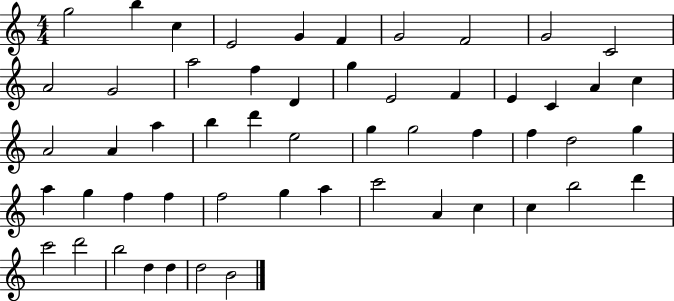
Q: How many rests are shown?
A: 0